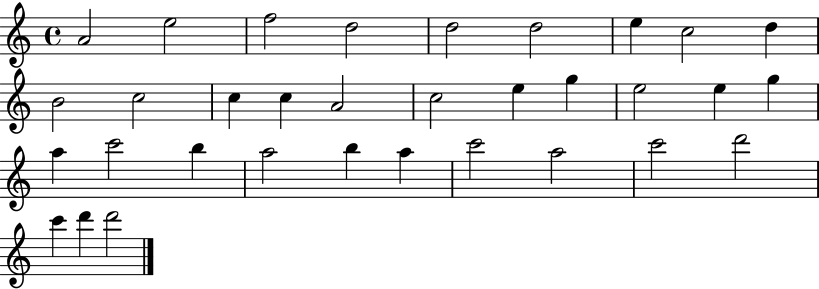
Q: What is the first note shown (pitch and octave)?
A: A4